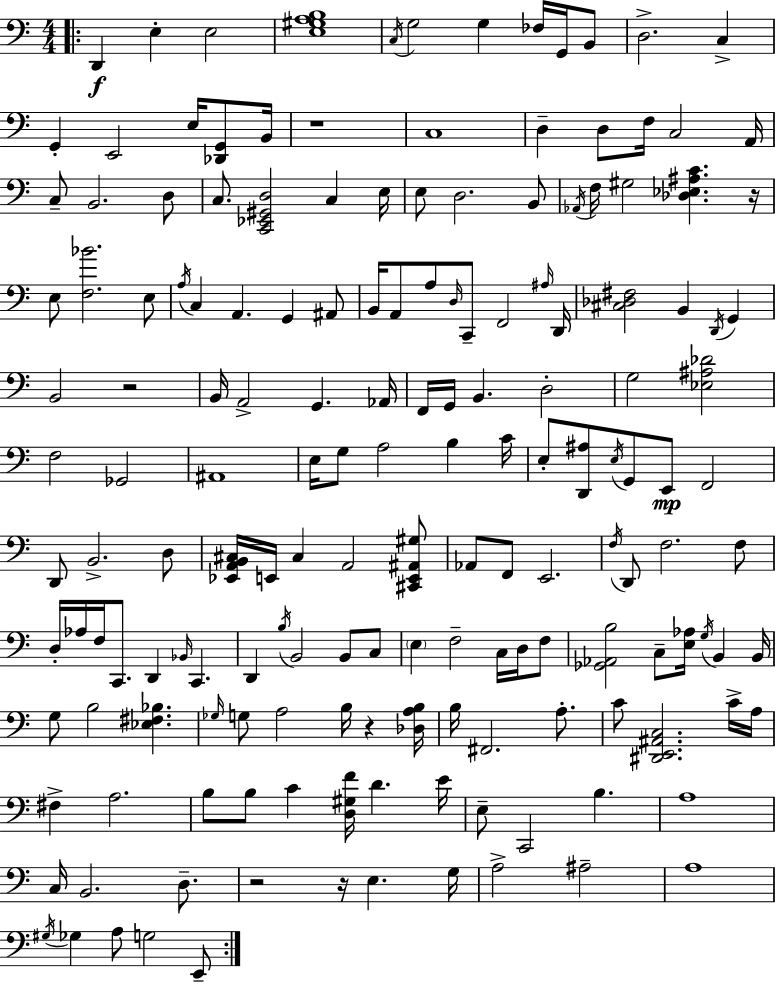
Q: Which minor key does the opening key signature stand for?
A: A minor